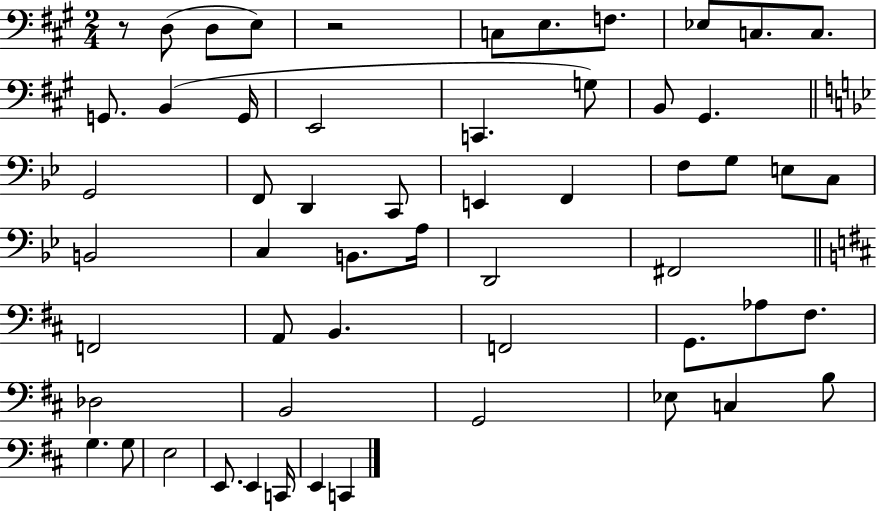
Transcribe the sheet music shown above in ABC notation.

X:1
T:
M:2/4
L:1/8
K:A clef=bass
z (D, D, E,) | z4 | =C, E,3/2 =F,3/2 | _E, =C,3/2 =C,3/2 |
=G,,3/2 (B,,2 =G,,/2 | E,,4 | =C,,3 =G,) | B,, G,,3 ||
K:Bb clef=bass
G,,4 | F,, D,,2 C,, | =E,,2 F,,2 | F, G, =E, C, |
=B,,4 | C,2 =B,,3/2 A,/2 | D,,4 | ^F,,4 ||
K:D clef=bass
=F,,4 | A,, B,,3 | =F,,4 | G,,3/2 _A, F,3/2 |
_D,4 | B,,4 | G,,4 | _E, =C,2 B, |
G,3 G, | E,4 | E,,3/2 E,,2 =C,,/2 | E,,2 =C,,2 |]